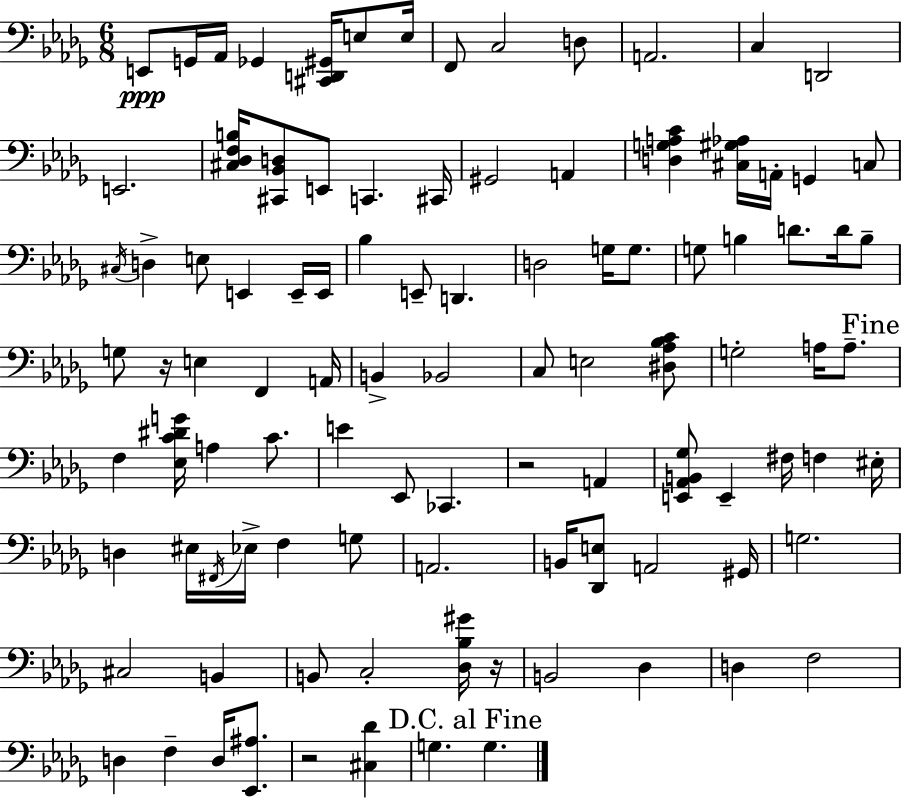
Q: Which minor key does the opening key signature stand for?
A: Bb minor